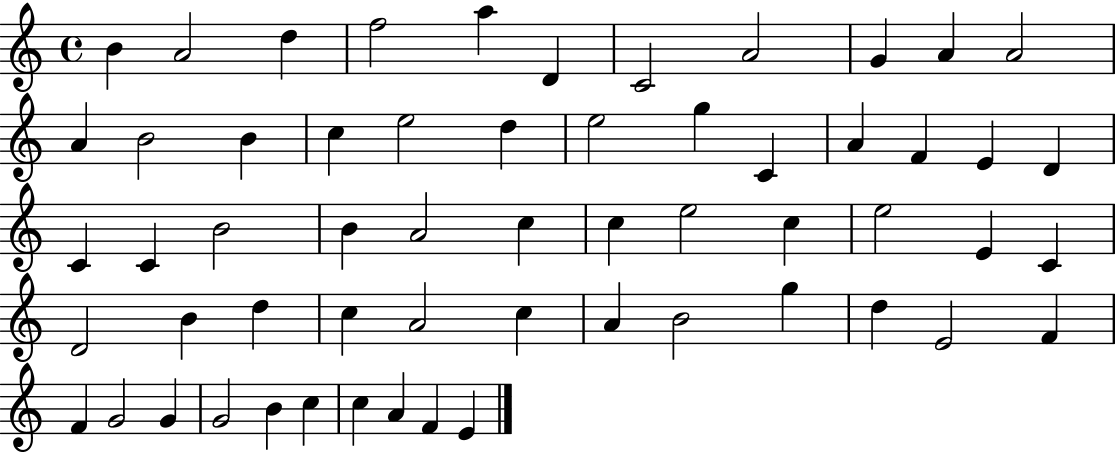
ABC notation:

X:1
T:
M:C
L:1/8
K:C
B2 A4 d2 | f4 a2 D2 | C4 A4 | G2 A2 A4 |
A2 B4 B2 | c2 e4 d2 | e4 g2 C2 | A2 F2 E2 D2 |
C2 C2 B4 | B2 A4 c2 | c2 e4 c2 | e4 E2 C2 |
D4 B2 d2 | c2 A4 c2 | A2 B4 g2 | d2 E4 F2 |
F2 G4 G2 | G4 B2 c2 | c2 A2 F2 E2 |]